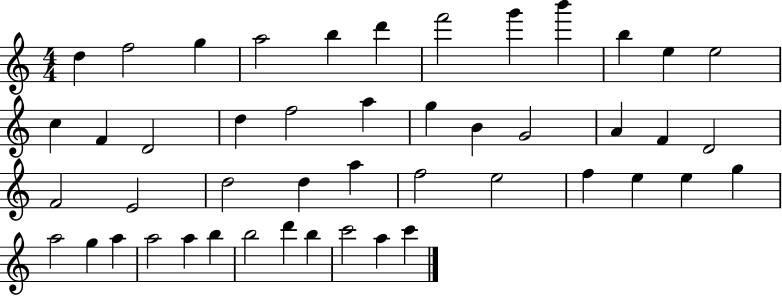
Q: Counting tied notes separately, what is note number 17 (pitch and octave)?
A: F5